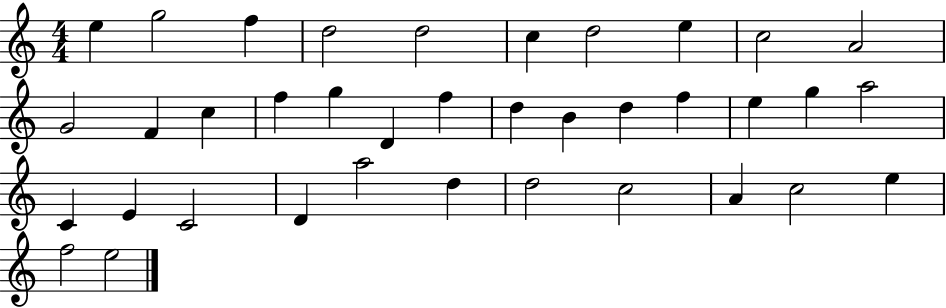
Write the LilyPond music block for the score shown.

{
  \clef treble
  \numericTimeSignature
  \time 4/4
  \key c \major
  e''4 g''2 f''4 | d''2 d''2 | c''4 d''2 e''4 | c''2 a'2 | \break g'2 f'4 c''4 | f''4 g''4 d'4 f''4 | d''4 b'4 d''4 f''4 | e''4 g''4 a''2 | \break c'4 e'4 c'2 | d'4 a''2 d''4 | d''2 c''2 | a'4 c''2 e''4 | \break f''2 e''2 | \bar "|."
}